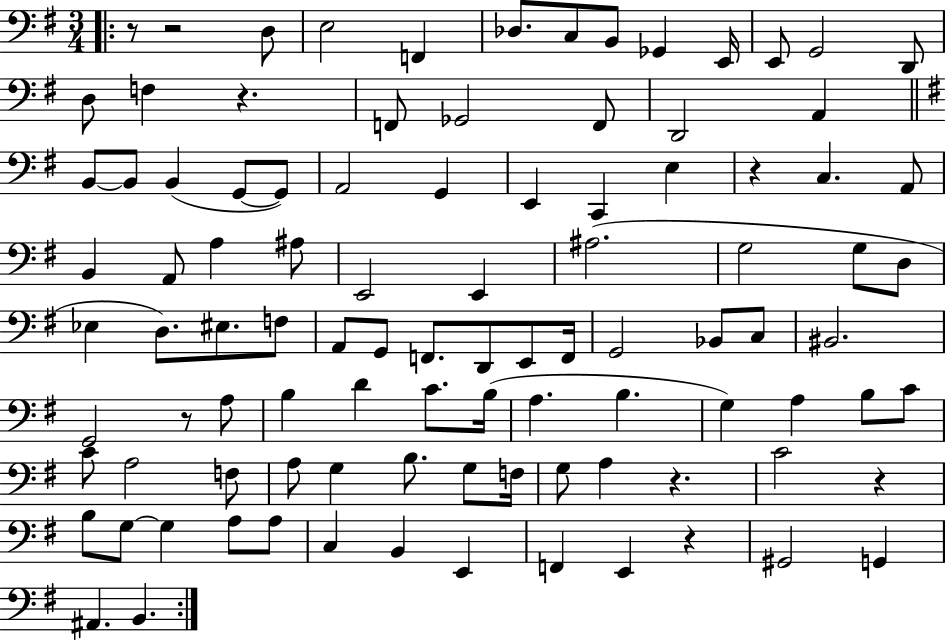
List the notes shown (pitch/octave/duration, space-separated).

R/e R/h D3/e E3/h F2/q Db3/e. C3/e B2/e Gb2/q E2/s E2/e G2/h D2/e D3/e F3/q R/q. F2/e Gb2/h F2/e D2/h A2/q B2/e B2/e B2/q G2/e G2/e A2/h G2/q E2/q C2/q E3/q R/q C3/q. A2/e B2/q A2/e A3/q A#3/e E2/h E2/q A#3/h. G3/h G3/e D3/e Eb3/q D3/e. E#3/e. F3/e A2/e G2/e F2/e. D2/e E2/e F2/s G2/h Bb2/e C3/e B#2/h. G2/h R/e A3/e B3/q D4/q C4/e. B3/s A3/q. B3/q. G3/q A3/q B3/e C4/e C4/e A3/h F3/e A3/e G3/q B3/e. G3/e F3/s G3/e A3/q R/q. C4/h R/q B3/e G3/e G3/q A3/e A3/e C3/q B2/q E2/q F2/q E2/q R/q G#2/h G2/q A#2/q. B2/q.